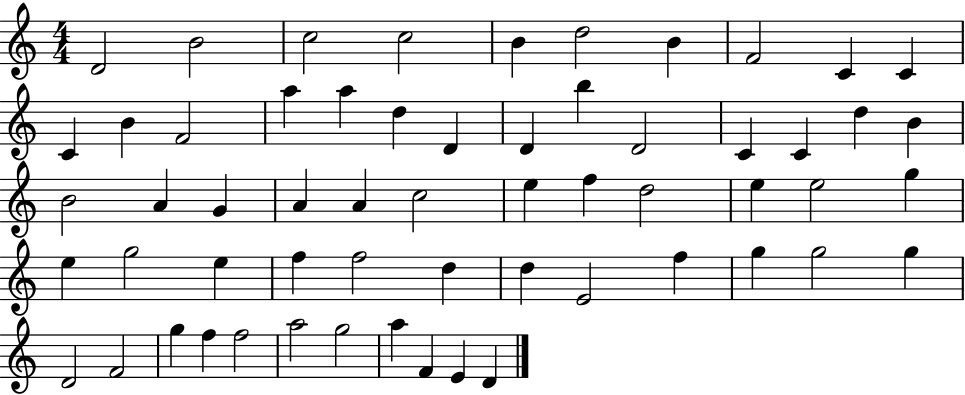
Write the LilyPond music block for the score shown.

{
  \clef treble
  \numericTimeSignature
  \time 4/4
  \key c \major
  d'2 b'2 | c''2 c''2 | b'4 d''2 b'4 | f'2 c'4 c'4 | \break c'4 b'4 f'2 | a''4 a''4 d''4 d'4 | d'4 b''4 d'2 | c'4 c'4 d''4 b'4 | \break b'2 a'4 g'4 | a'4 a'4 c''2 | e''4 f''4 d''2 | e''4 e''2 g''4 | \break e''4 g''2 e''4 | f''4 f''2 d''4 | d''4 e'2 f''4 | g''4 g''2 g''4 | \break d'2 f'2 | g''4 f''4 f''2 | a''2 g''2 | a''4 f'4 e'4 d'4 | \break \bar "|."
}